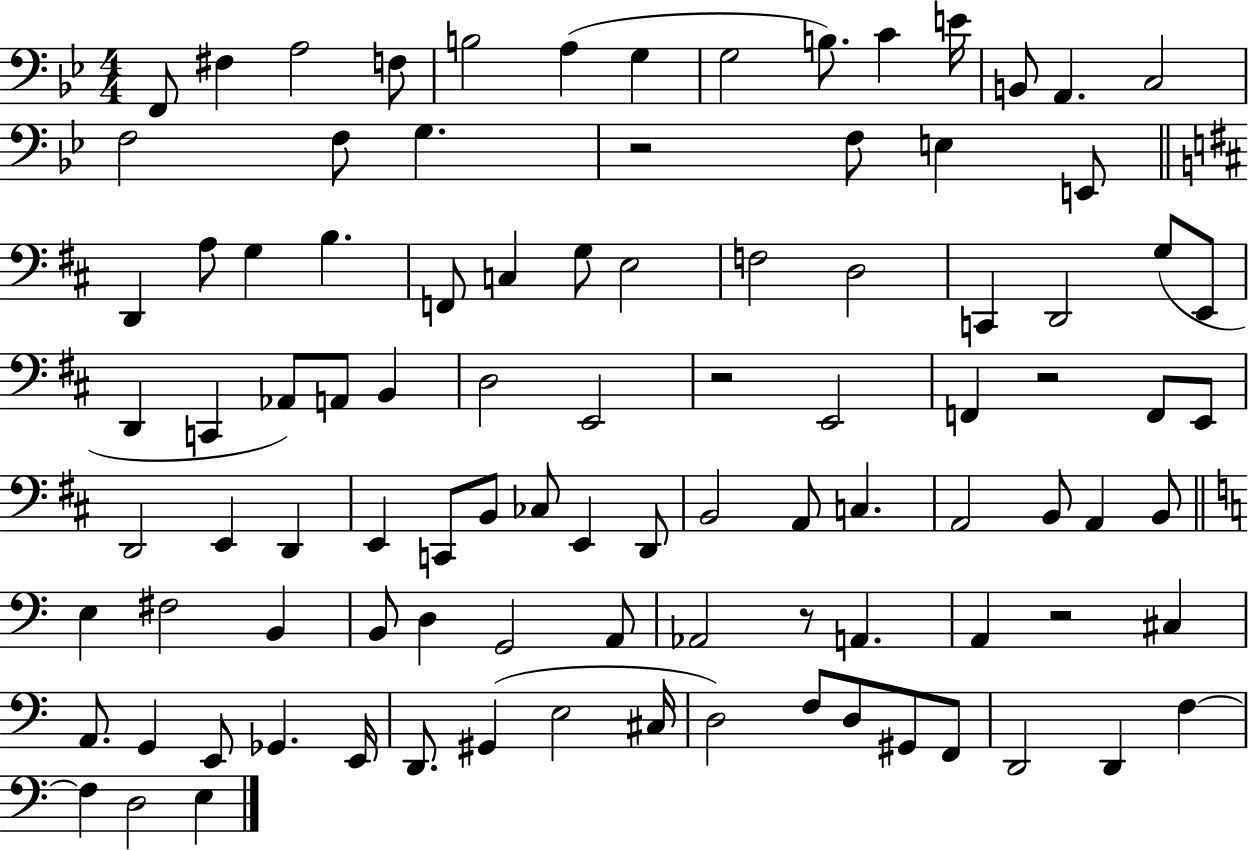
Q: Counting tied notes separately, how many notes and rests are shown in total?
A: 97